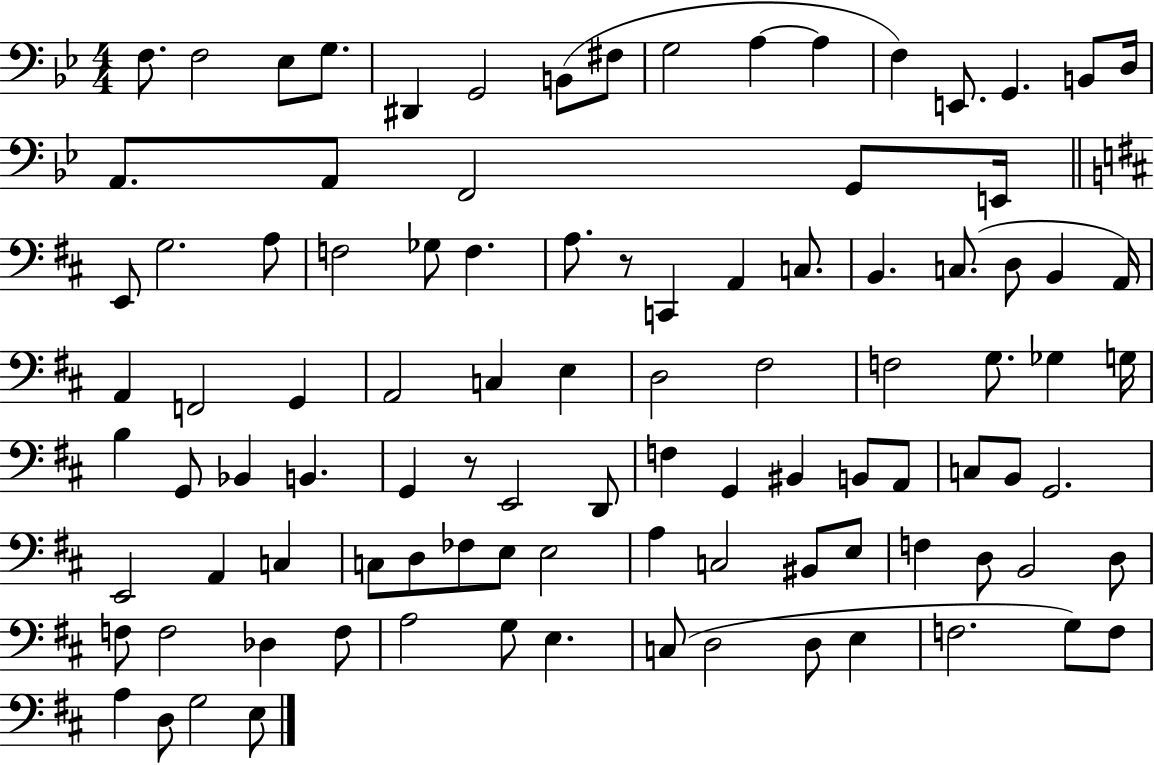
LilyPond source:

{
  \clef bass
  \numericTimeSignature
  \time 4/4
  \key bes \major
  f8. f2 ees8 g8. | dis,4 g,2 b,8( fis8 | g2 a4~ a4 | f4) e,8. g,4. b,8 d16 | \break a,8. a,8 f,2 g,8 e,16 | \bar "||" \break \key b \minor e,8 g2. a8 | f2 ges8 f4. | a8. r8 c,4 a,4 c8. | b,4. c8.( d8 b,4 a,16) | \break a,4 f,2 g,4 | a,2 c4 e4 | d2 fis2 | f2 g8. ges4 g16 | \break b4 g,8 bes,4 b,4. | g,4 r8 e,2 d,8 | f4 g,4 bis,4 b,8 a,8 | c8 b,8 g,2. | \break e,2 a,4 c4 | c8 d8 fes8 e8 e2 | a4 c2 bis,8 e8 | f4 d8 b,2 d8 | \break f8 f2 des4 f8 | a2 g8 e4. | c8( d2 d8 e4 | f2. g8) f8 | \break a4 d8 g2 e8 | \bar "|."
}